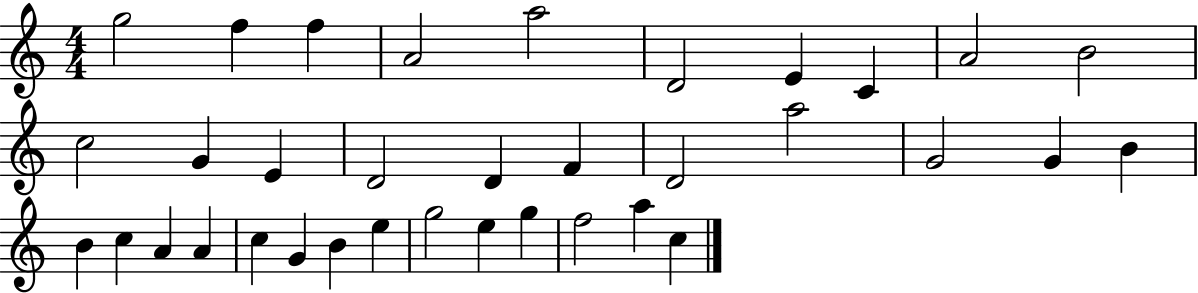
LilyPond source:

{
  \clef treble
  \numericTimeSignature
  \time 4/4
  \key c \major
  g''2 f''4 f''4 | a'2 a''2 | d'2 e'4 c'4 | a'2 b'2 | \break c''2 g'4 e'4 | d'2 d'4 f'4 | d'2 a''2 | g'2 g'4 b'4 | \break b'4 c''4 a'4 a'4 | c''4 g'4 b'4 e''4 | g''2 e''4 g''4 | f''2 a''4 c''4 | \break \bar "|."
}